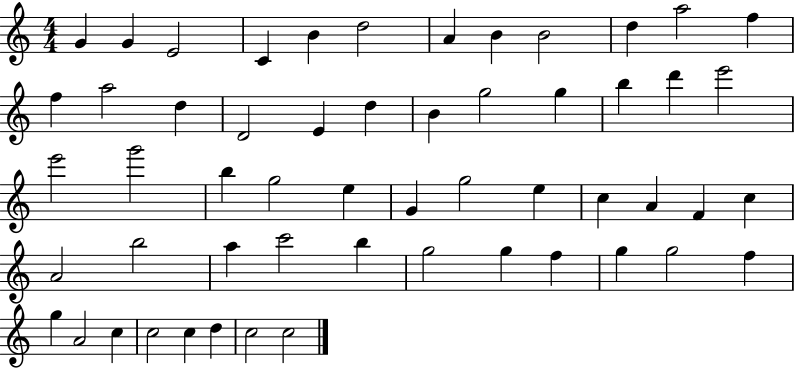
G4/q G4/q E4/h C4/q B4/q D5/h A4/q B4/q B4/h D5/q A5/h F5/q F5/q A5/h D5/q D4/h E4/q D5/q B4/q G5/h G5/q B5/q D6/q E6/h E6/h G6/h B5/q G5/h E5/q G4/q G5/h E5/q C5/q A4/q F4/q C5/q A4/h B5/h A5/q C6/h B5/q G5/h G5/q F5/q G5/q G5/h F5/q G5/q A4/h C5/q C5/h C5/q D5/q C5/h C5/h